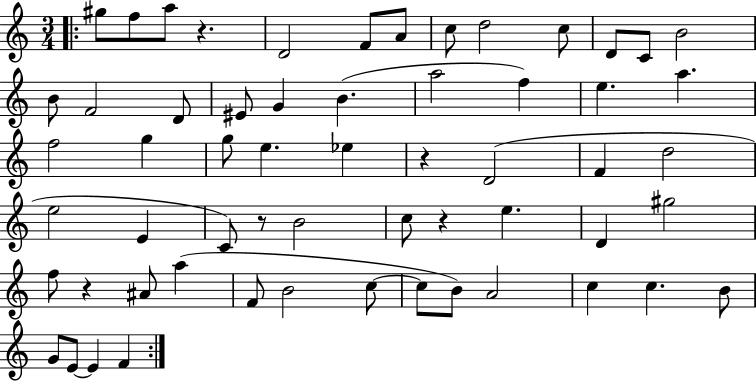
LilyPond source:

{
  \clef treble
  \numericTimeSignature
  \time 3/4
  \key c \major
  \repeat volta 2 { \bar ".|:" gis''8 f''8 a''8 r4. | d'2 f'8 a'8 | c''8 d''2 c''8 | d'8 c'8 b'2 | \break b'8 f'2 d'8 | eis'8 g'4 b'4.( | a''2 f''4) | e''4. a''4. | \break f''2 g''4 | g''8 e''4. ees''4 | r4 d'2( | f'4 d''2 | \break e''2 e'4 | c'8) r8 b'2 | c''8 r4 e''4. | d'4 gis''2 | \break f''8 r4 ais'8 a''4( | f'8 b'2 c''8~ | c''8 b'8) a'2 | c''4 c''4. b'8 | \break g'8 e'8~ e'4 f'4 | }
}